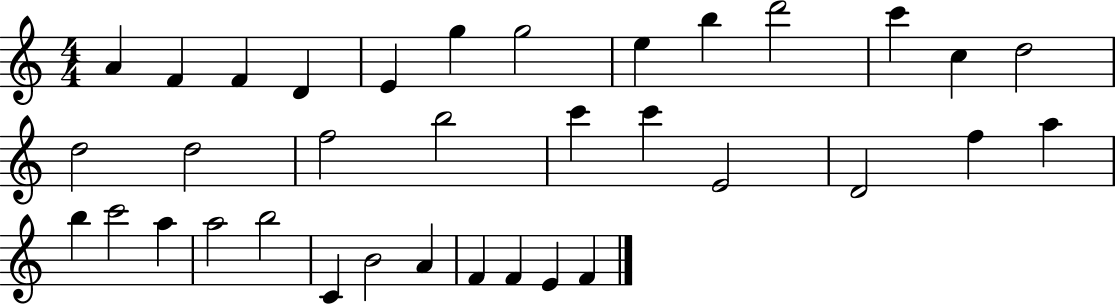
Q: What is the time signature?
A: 4/4